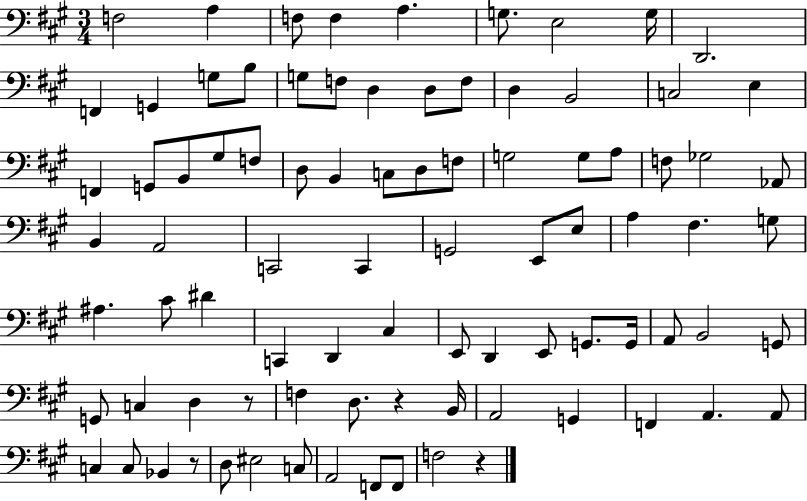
X:1
T:
M:3/4
L:1/8
K:A clef=bass
=F,4 A,2 | =F, =F,2 A,3 | =G,3/2 E,4 =G,/2 | D,,6 |
=F,,2 =G,,2 =G, B, | =G, =F, D,2 D, =F, | D,2 B,,4 | =C,4 E,2 |
=F,,2 =G,, B,, ^G, =F, | D, B,,2 =C, D, =F, | =G,4 =G, A, | =F, _G,4 _A,, |
B,,2 A,,4 | =C,,4 =C,,2 | =G,,4 E,, E, | A,2 F,3 =G, |
^A,3 C ^D2 | =C,,2 D,,2 ^C,2 | E,, D,,2 E,, =G,,3/2 =G,,/2 | A,, B,,4 =G,, |
=G,, =C,2 D,2 z | =F,2 D,3/2 z2 B,,/2 | A,,4 =G,,2 | =F,,2 A,,3 A,, |
=C,2 =C, _B,,2 z | D, ^E,4 =C, | A,,4 =F,, =F,, | =F,4 z2 |]